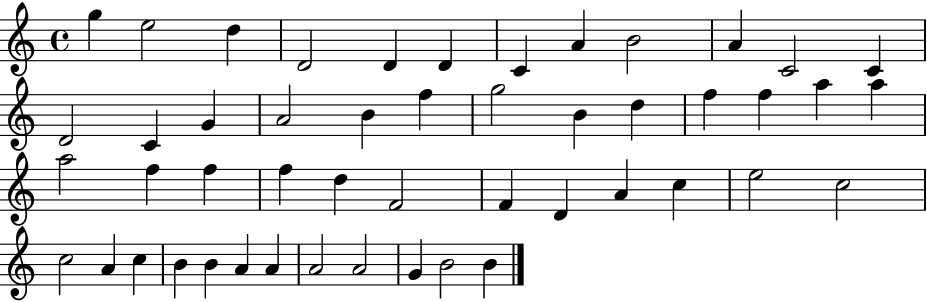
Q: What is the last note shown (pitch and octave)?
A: B4